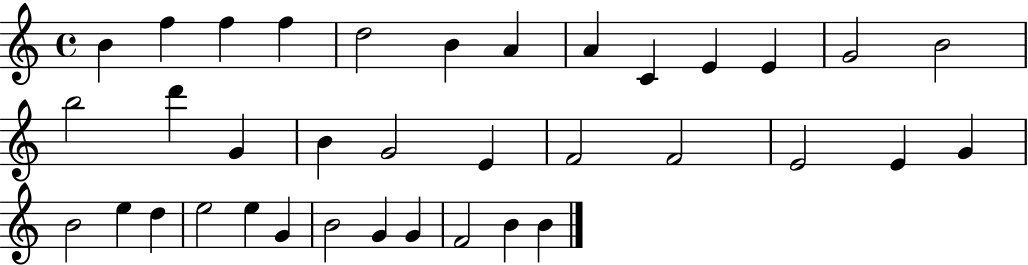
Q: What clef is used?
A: treble